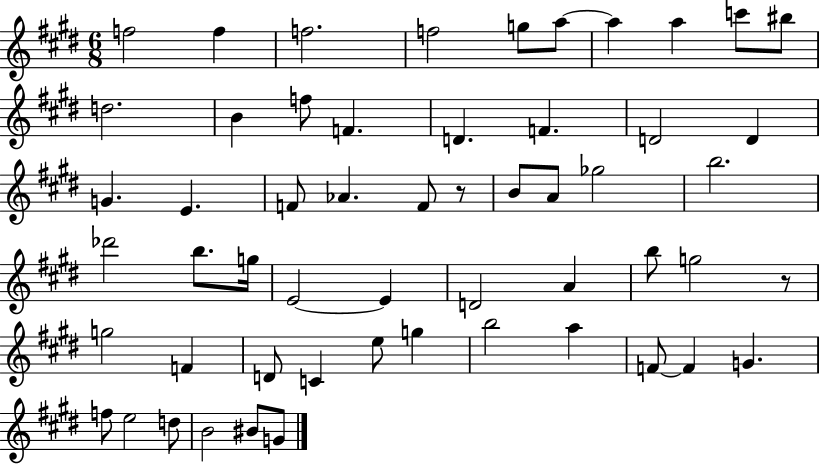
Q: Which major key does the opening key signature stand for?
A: E major